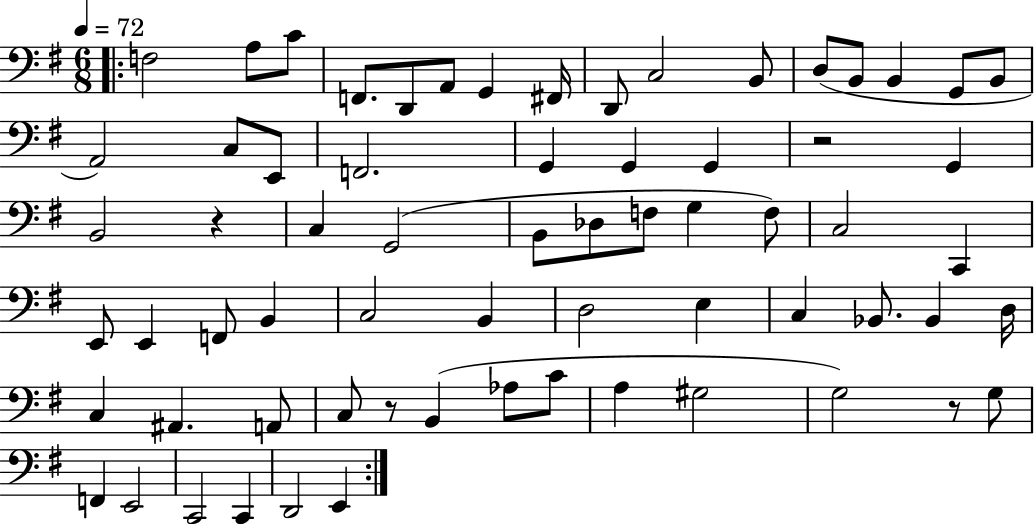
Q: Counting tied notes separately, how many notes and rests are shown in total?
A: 67